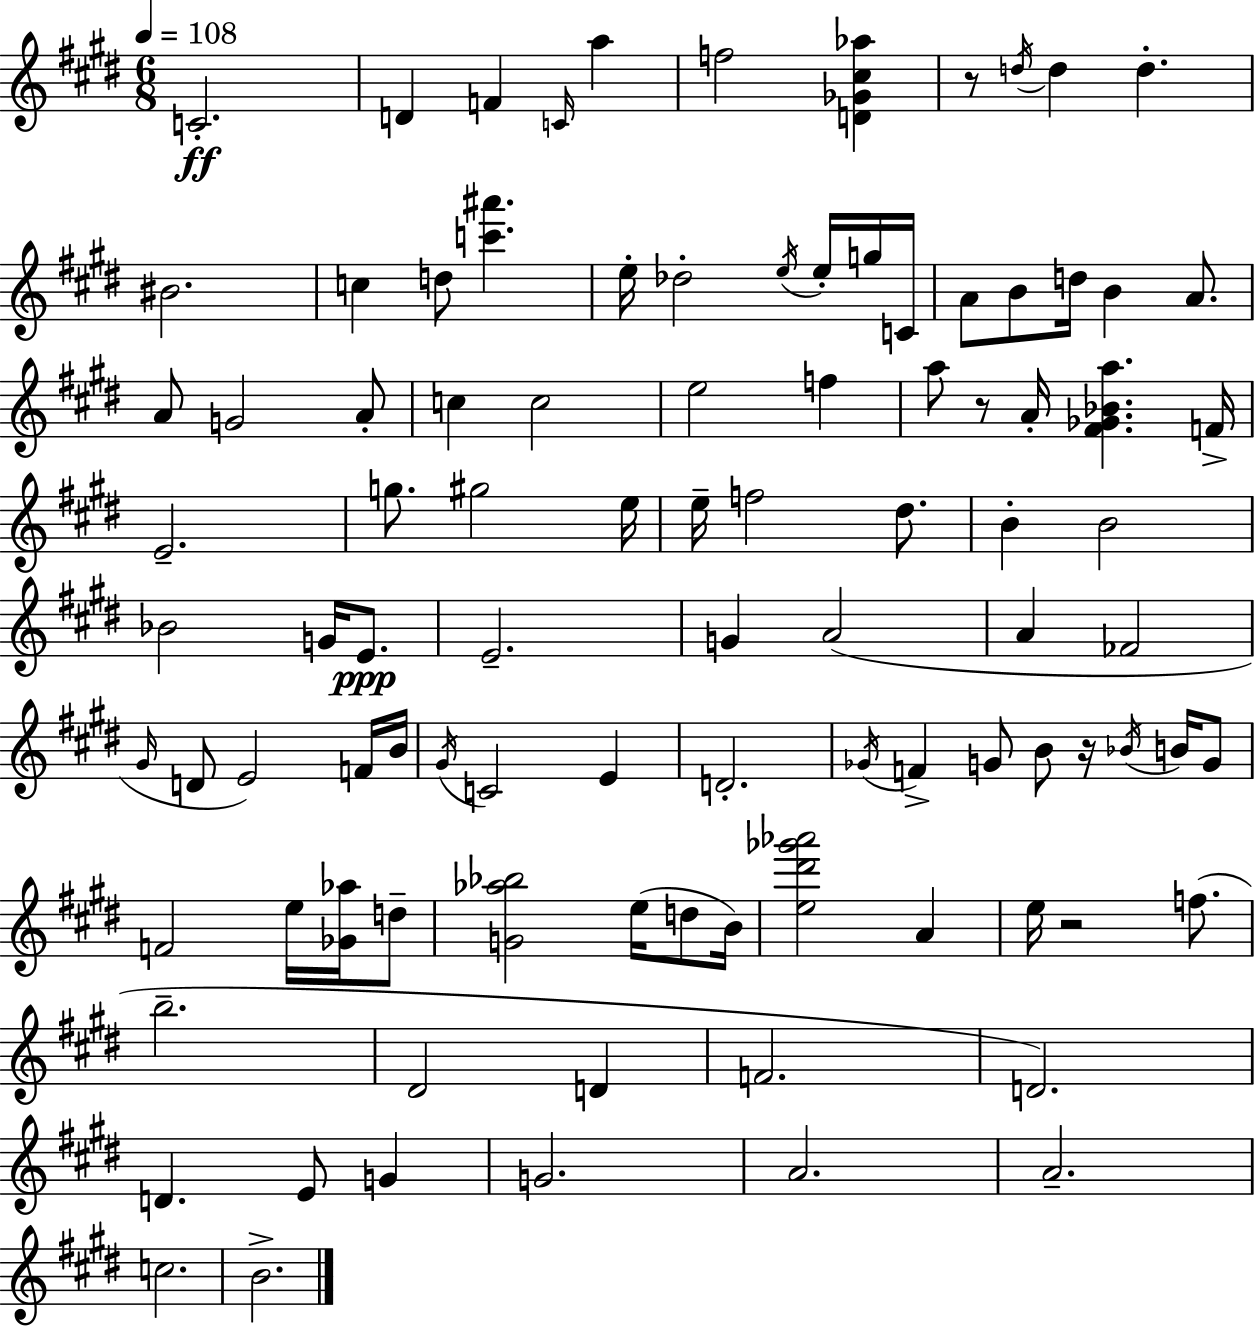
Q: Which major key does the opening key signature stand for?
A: E major